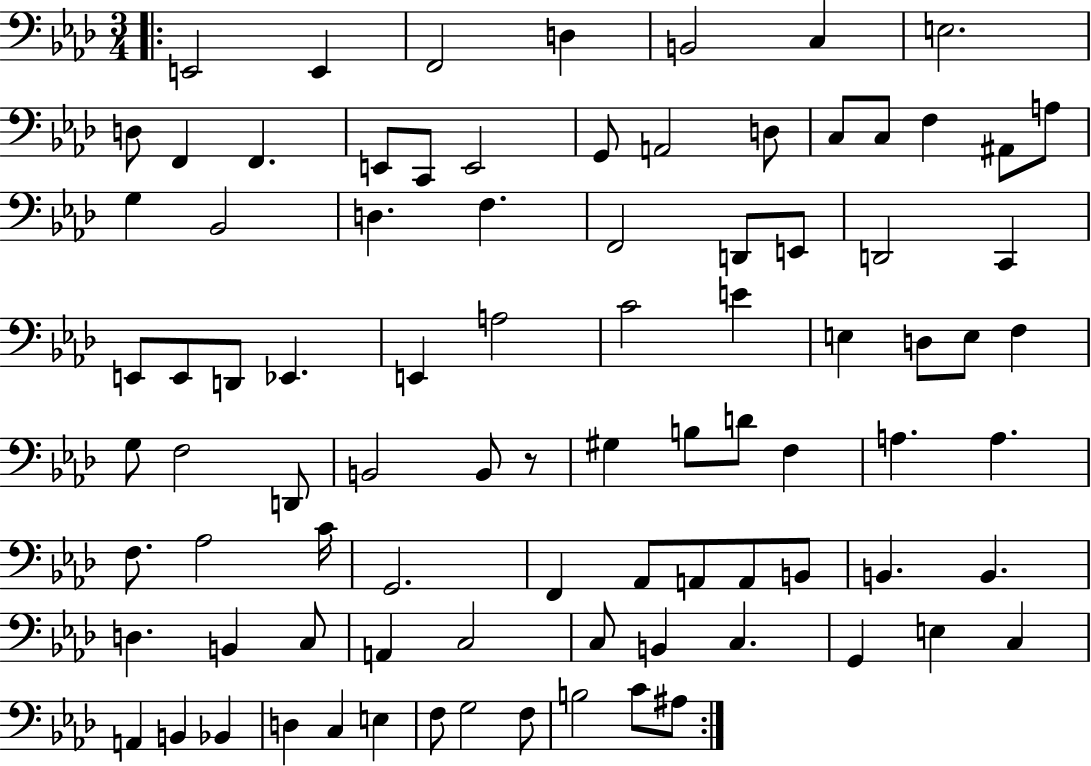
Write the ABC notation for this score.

X:1
T:
M:3/4
L:1/8
K:Ab clef=bass
|: =E,,4 =E,,2 | F,,4 =D,2 | =B,,4 C,2 | =E,6 |
=D, F,,2 F,,3 | =E,, C,, =E,,4 | G,, =A,,4 =D, | C, C, F,2 ^A,, =A, |
G,2 B,,4 | =D,3 F,3 | F,,4 =D,, =E,, | =D,,4 C,,2 |
=E,, =E,, =D,, _E,,3 | =E,,2 =A,4 | C4 =E2 | =E,2 =D, =E, F,2 |
G, F,4 =D,, | =B,,4 =B,, z | ^G,2 =B, =D F,2 | =A,3 =A,3 |
F,3/2 A,4 C/2 | G,,6 | F,,2 A,, =A,, =A,, =B,, | =B,,3 =B,,3 |
=D,3 =B,,2 C, | =A,,2 C,4 | C, =B,,2 C,3 | G,,2 =E,2 C,2 |
=A,,2 =B,,2 _B,,2 | =D,2 C,2 =E,2 | F, G,4 F, | =B,4 C ^A, :|